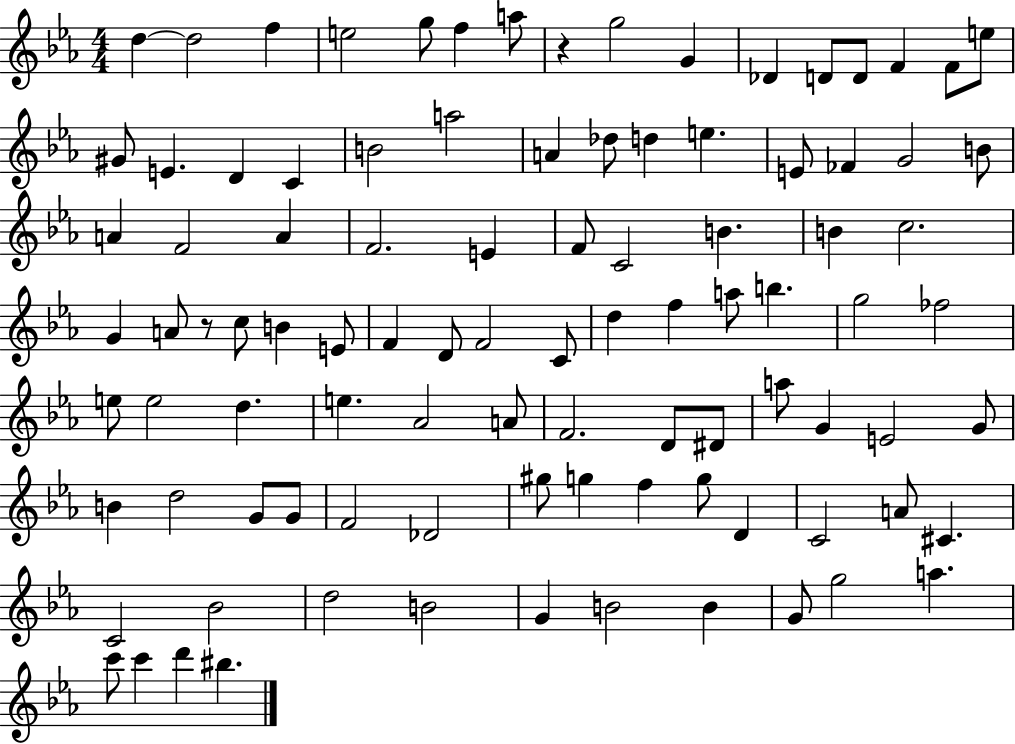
{
  \clef treble
  \numericTimeSignature
  \time 4/4
  \key ees \major
  d''4~ d''2 f''4 | e''2 g''8 f''4 a''8 | r4 g''2 g'4 | des'4 d'8 d'8 f'4 f'8 e''8 | \break gis'8 e'4. d'4 c'4 | b'2 a''2 | a'4 des''8 d''4 e''4. | e'8 fes'4 g'2 b'8 | \break a'4 f'2 a'4 | f'2. e'4 | f'8 c'2 b'4. | b'4 c''2. | \break g'4 a'8 r8 c''8 b'4 e'8 | f'4 d'8 f'2 c'8 | d''4 f''4 a''8 b''4. | g''2 fes''2 | \break e''8 e''2 d''4. | e''4. aes'2 a'8 | f'2. d'8 dis'8 | a''8 g'4 e'2 g'8 | \break b'4 d''2 g'8 g'8 | f'2 des'2 | gis''8 g''4 f''4 g''8 d'4 | c'2 a'8 cis'4. | \break c'2 bes'2 | d''2 b'2 | g'4 b'2 b'4 | g'8 g''2 a''4. | \break c'''8 c'''4 d'''4 bis''4. | \bar "|."
}